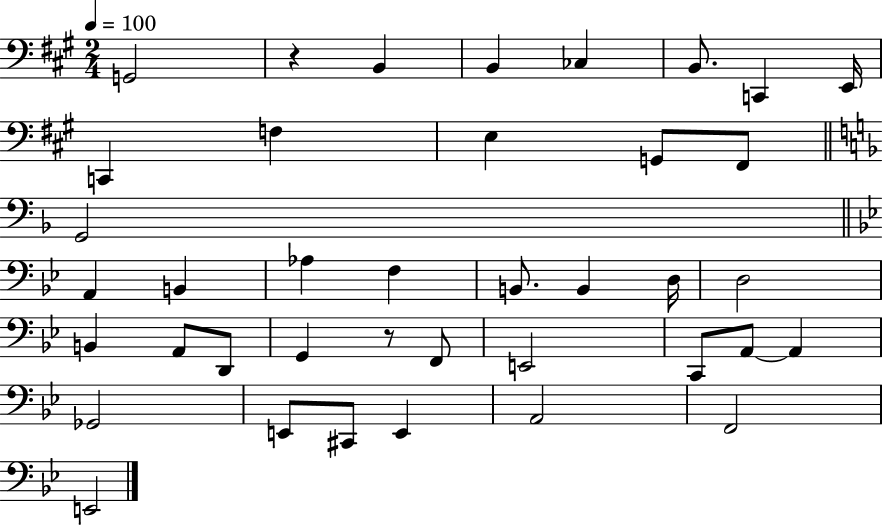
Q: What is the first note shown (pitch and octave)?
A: G2